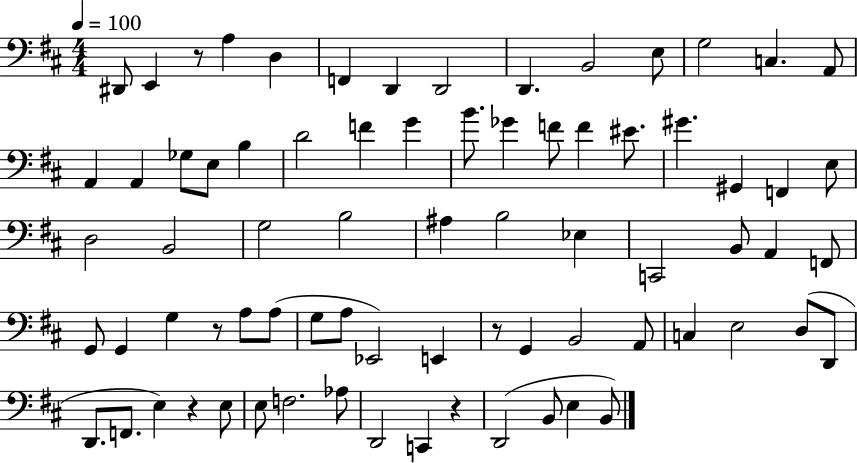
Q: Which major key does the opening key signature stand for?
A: D major